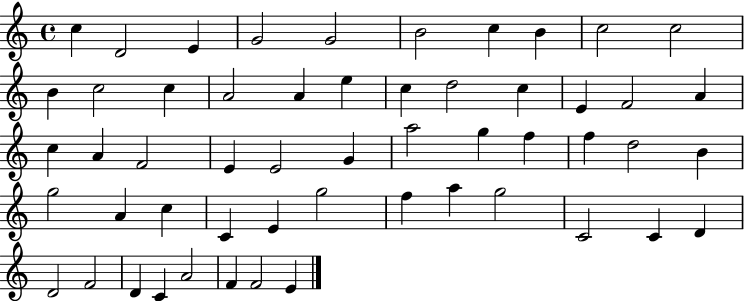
X:1
T:
M:C
L:1/8
K:C
c2 D4 E2 | G4 G4 | B4 c2 B2 | c4 c4 |
B2 c4 c2 | A4 A2 e2 | c2 d4 c2 | E2 F4 A2 |
c2 A2 F4 | E2 E4 G2 | a4 g2 f2 | f2 d4 B2 |
g4 A2 c2 | C2 E2 g4 | f2 a2 g4 | C4 C2 D2 |
D4 F4 | D2 C2 A4 | F2 F4 E2 |]